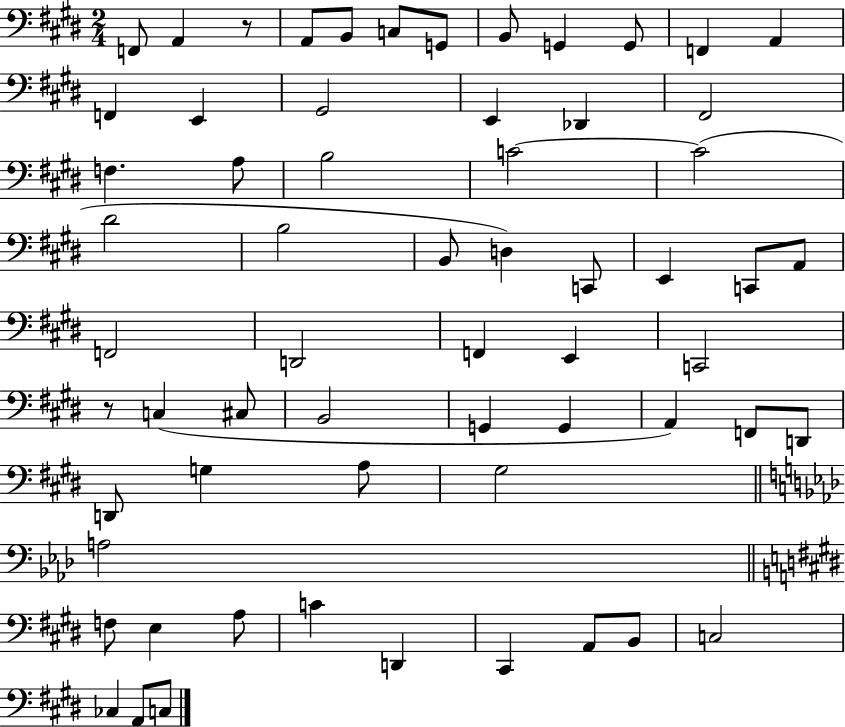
X:1
T:
M:2/4
L:1/8
K:E clef=bass
=F,, A,,2 z | A,, B,, =C, =G,, | B,, =G,,2 =G,, | =F,,2 A,,2 |
=F,,2 E,,2 | G,,4 | E,,2 _D,,2 | F,,4 |
=F,3 A, | B,4 | =C4- | (=C4 |
D4 | B,4 | B,, =D,2) =C,, | E,,2 =C,, A,, |
=F,,4 | =D,,4 | =F,,2 E,,2 | =C,,4 |
z (=C,2 ^C, | B,,4 | =G,,2 =G,,2 | A,,2) =F,, =D,, |
=D,, =G,2 A, | G,4 ||
K:Ab clef=bass
=A,4 ||
K:E clef=bass
=F, E,2 A, | =C2 =D,,2 | C,,2 A,, B,, | =C,4 |
_C,2 A,, =C, |]